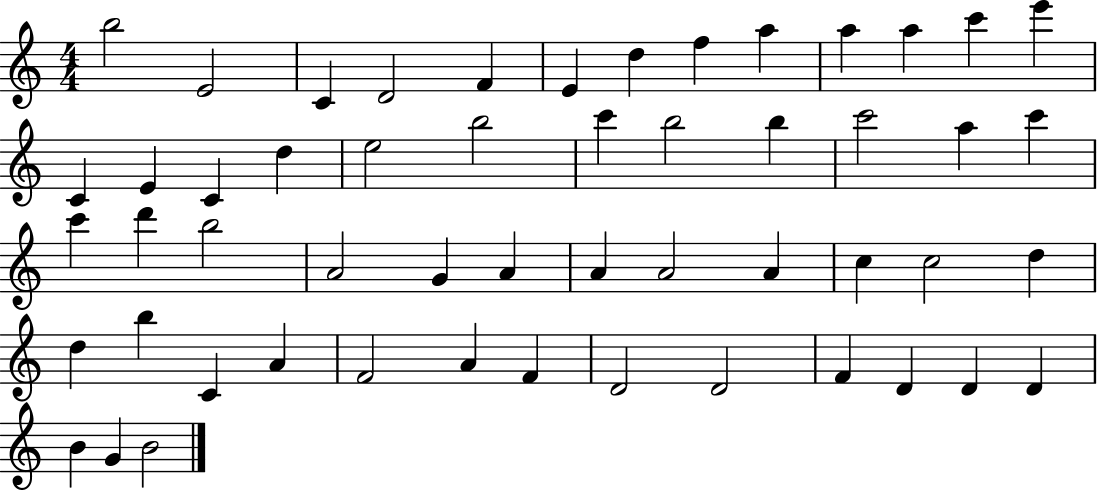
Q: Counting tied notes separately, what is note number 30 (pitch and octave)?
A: G4